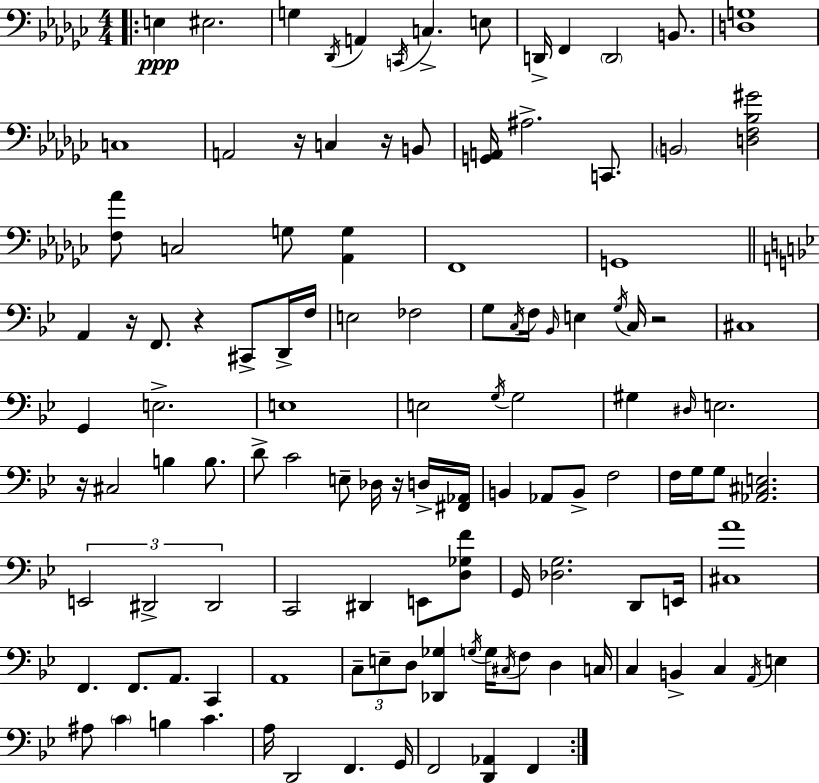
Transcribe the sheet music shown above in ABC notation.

X:1
T:
M:4/4
L:1/8
K:Ebm clef=bass
|: !ppp!=E,2 ^E,6 | =G,2 {/D,,/2} =A,,2 {/=C,,/2} !accent!=C,3 =E, | !accent!=D,,/2 F,,2 =D,,4 =B,,3/2 | [=D,=G,]8 |
=C,8 | =A,,4 z/2 =C,2 z/2 =B,, | [=G,,=A,,]/2 !accent!^A,6 =C,,3/2 | =B,,4 [=D,F,_B,^G]4 |
[F,A] =C,4 =G, [A,,=G,]2 | F,,8 | =G,,8 ||
K:Bb clef=bass
A,,2 z/2 F,,3/2 z2 !accent!^C,, !accent!D,,/2 F,/2 | =E,4 _F,4 | G, {/C,/2} F,/2 {B,,/2} =E,2 {/G,/2} C,/2 z4 | ^C,8 |
G,,2 !accent!=E,6 | =E,8 | =E,4 {/G,/2} G,4 | ^G,2 {^D,/2} =E,6 |
z/2 ^C,4 =B,2 =B,3/2 | !accent!D C4 !tenuto!=E, _D,/2 z/2 !accent!=D,/2 [^F,,_A,,]/2 | =B,,2 _A,, !accent!=B,, F,4 | F,/2 G,/2 G, [_A,,^C,=E,]6 |
(3=E,,4 !accent!^D,,4 ^D,,4 | C,,4 ^D,,2 =E,, [=D,_G,F] | G,,/2 [_D,G,]6 =D,, =E,,/2 | [^C,A]8 |
F,,3 F,,3/2 A,,3/2 C,,2 | A,,8 | (3!tenuto!C, !tenuto!=E, D, [_D,,_G,]2 {/=G,/2} =G,/2 {/^C,/2} F, =D,2 =C,/2 | C,2 !accent!=B,,2 C,2 {/A,,/2} =E,2 |
^A, C2 =B,2 C3 | A,/2 D,,4 F,,3 G,,/2 | F,,4 [D,,_A,,]2 F,,2 :|